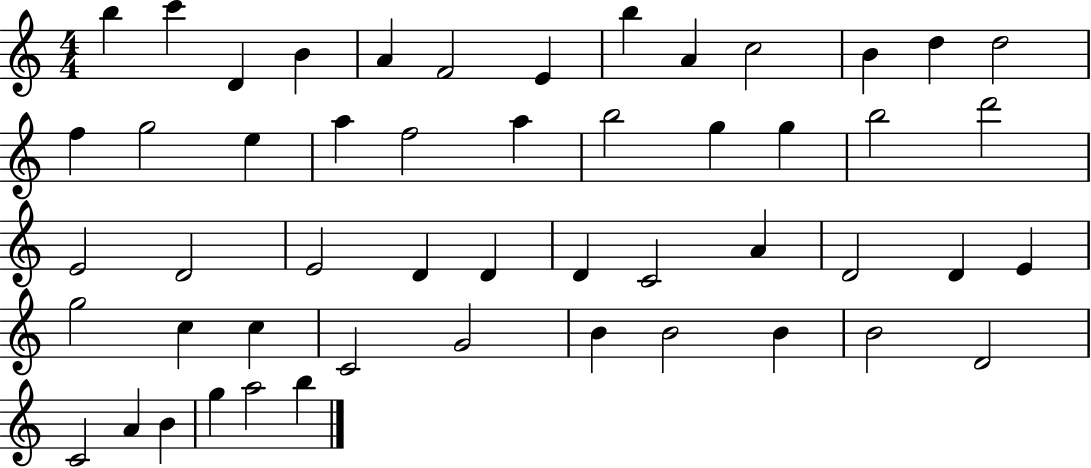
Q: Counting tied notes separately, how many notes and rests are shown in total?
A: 51